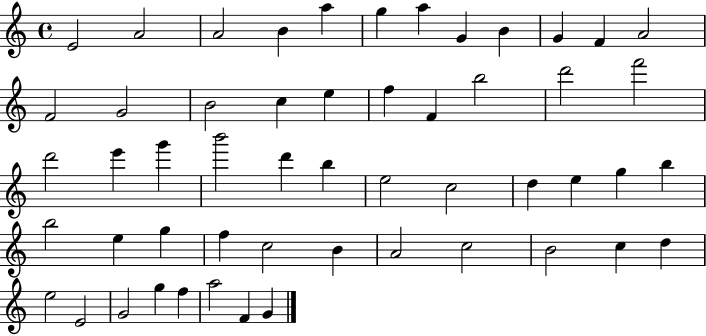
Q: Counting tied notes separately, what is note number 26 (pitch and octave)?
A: B6